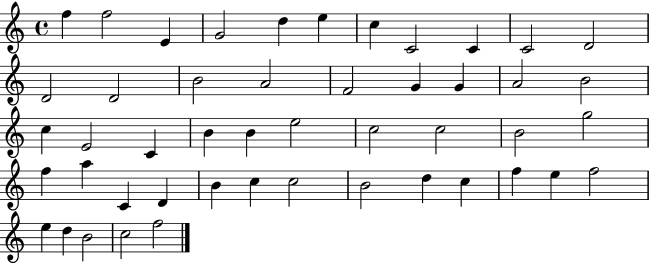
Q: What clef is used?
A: treble